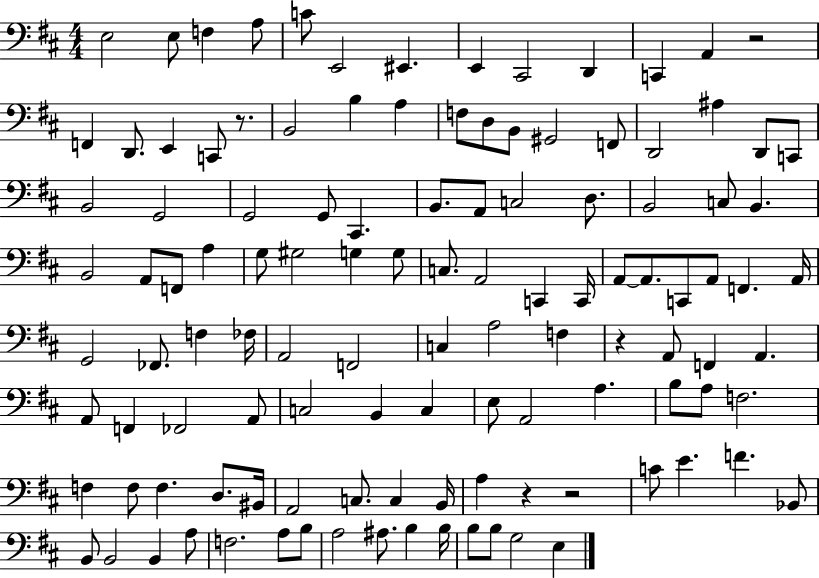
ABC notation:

X:1
T:
M:4/4
L:1/8
K:D clef=bass
E,4 E, =F,2 A, | =C E,,4 ^E,,3 | E,,2 C,,4 D,,2 | =C,,2 A,,2 z4 |
=F,,2 D,,3/2 E,,2 =C,, z3/2 | B,,4 B,2 A,2 | =F, D, B,, ^G,,4 =F,, | D,,4 ^A,2 D,, =C,, |
B,,4 G,,4 | G,,4 G,, C,,3 | B,,3/2 A,, =C,4 D,3/2 | B,,4 =C, B,,3 |
B,,4 A,, =F,, A,2 | G, ^G,4 =G,2 =G, | =C,3/2 A,,4 =C,,2 =C,,/2 | A,,- A,,3/2 =C,, A,, =F,,3 A,,/2 |
G,,4 _F,,3/2 =F,2 _F,/2 | A,,4 =F,,4 | =C,2 A,4 =F,2 | z2 A,, =F,,2 A,,3 |
A,, =F,,2 _F,,4 A,, | =C,4 B,,2 =C,2 | E, A,,4 A,3 | B, A, =F,6 |
=F,2 =F, =F,3 D,3/2 ^B,,/2 | A,,4 =C,3/2 =C,2 B,,/2 | A,2 z2 z4 | =C E3 =F3 _B,, |
B,, B,,4 B,,2 A, | =F,6 A, B, | A,4 ^A,3/2 B,2 B,/2 | B, B, G,4 E,2 |]